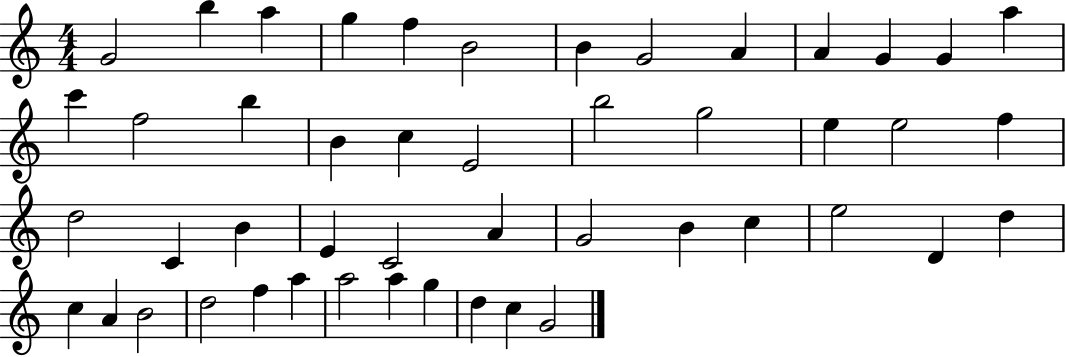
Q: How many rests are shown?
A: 0